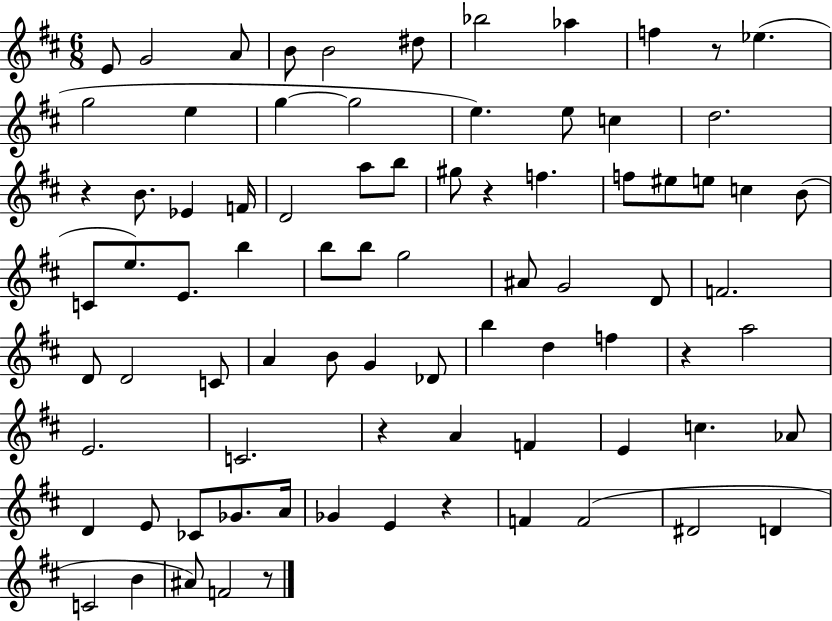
X:1
T:
M:6/8
L:1/8
K:D
E G4 A | B B4 ^d | _b4 _a2 | =f2 z (_e3 |
g4 e2 | g2- g4 | e3) e =c2 | d6 |
z2 B3/2 _E2 =F/2 | D4 a b | ^g z2 =f3 | =f ^e =e =c2 (B |
=C e3/2) E3/2 b2 | b b g4 | ^A G4 D | =F6 |
D D4 =C | A2 B G2 _D | b2 d2 =f2 | z2 a4 |
E6 | =C6 | z2 A2 =F2 | E2 =c3 _A |
D2 E _C _G3/2 A/2 | _G2 E2 z2 | =F2 (=F4 | ^D4 =D2 |
=C4 B2 | ^A) =F4 z |]